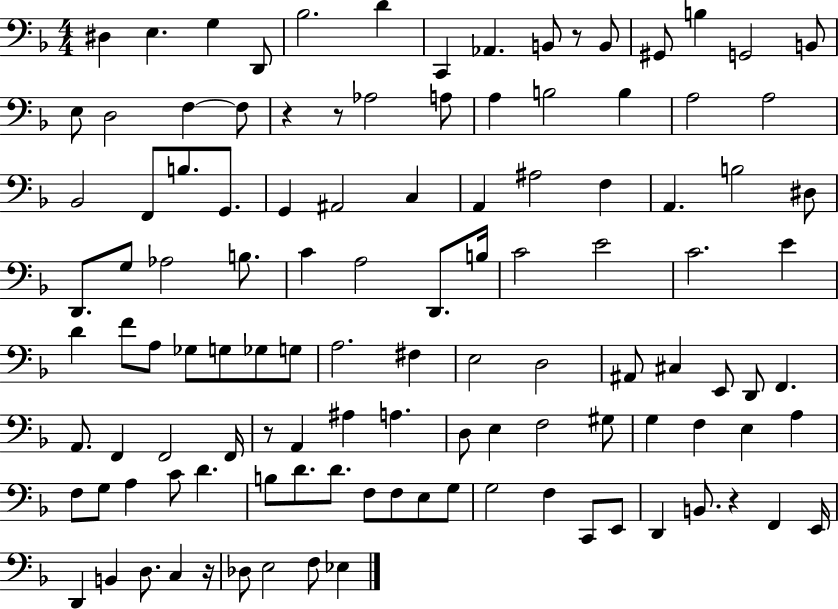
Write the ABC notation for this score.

X:1
T:
M:4/4
L:1/8
K:F clef=bass
^D,2 E,3 G,2 =D,, | B,6 D2 | C,,2 _A,,3 =B,, z =B,, | ^G,, =B,2 =G,,4 =B,, |
E, D,4 F,2- F, | z2 z _A,4 =A, | A,2 =B,4 =B,2 | A,4 A,4 |
B,,4 F,, =B,3/2 G,,3/2 | G,,2 ^A,,4 C,2 | A,,2 ^A,4 F,2 | A,,3 =B,4 ^D, |
D,,3/2 G, _A,4 =B,3/2 | C2 A,4 D,,3/2 =B,/2 | C4 E4 | C6 E2 |
D2 F A, _G, =G, _G, =G, | A,6 ^F,2 | E,4 D,4 | ^A,, ^C,2 E,, D,, F,,3 |
A,,3/2 F,,2 F,,4 F,,/2 | z A,,2 ^A,2 =A,3 | D, E,2 F,4 ^G, | G,2 F,2 E,2 A,2 |
F, G, A,2 C D3 | =B, D3/2 D3/2 F, F, E, G, | G,4 F,2 C,, E,, | D,,2 =B,,3/2 z2 F,,2 E,,/2 |
D,,2 =B,,2 D,3/2 C,2 z/2 | _D, E,4 F, _E,2 |]